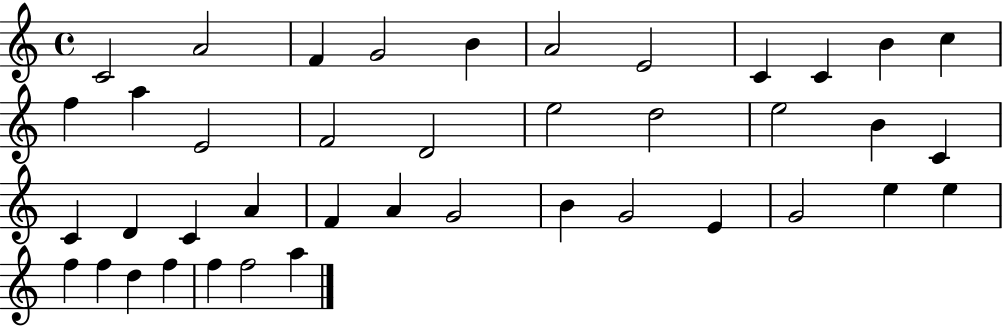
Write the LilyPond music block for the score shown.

{
  \clef treble
  \time 4/4
  \defaultTimeSignature
  \key c \major
  c'2 a'2 | f'4 g'2 b'4 | a'2 e'2 | c'4 c'4 b'4 c''4 | \break f''4 a''4 e'2 | f'2 d'2 | e''2 d''2 | e''2 b'4 c'4 | \break c'4 d'4 c'4 a'4 | f'4 a'4 g'2 | b'4 g'2 e'4 | g'2 e''4 e''4 | \break f''4 f''4 d''4 f''4 | f''4 f''2 a''4 | \bar "|."
}